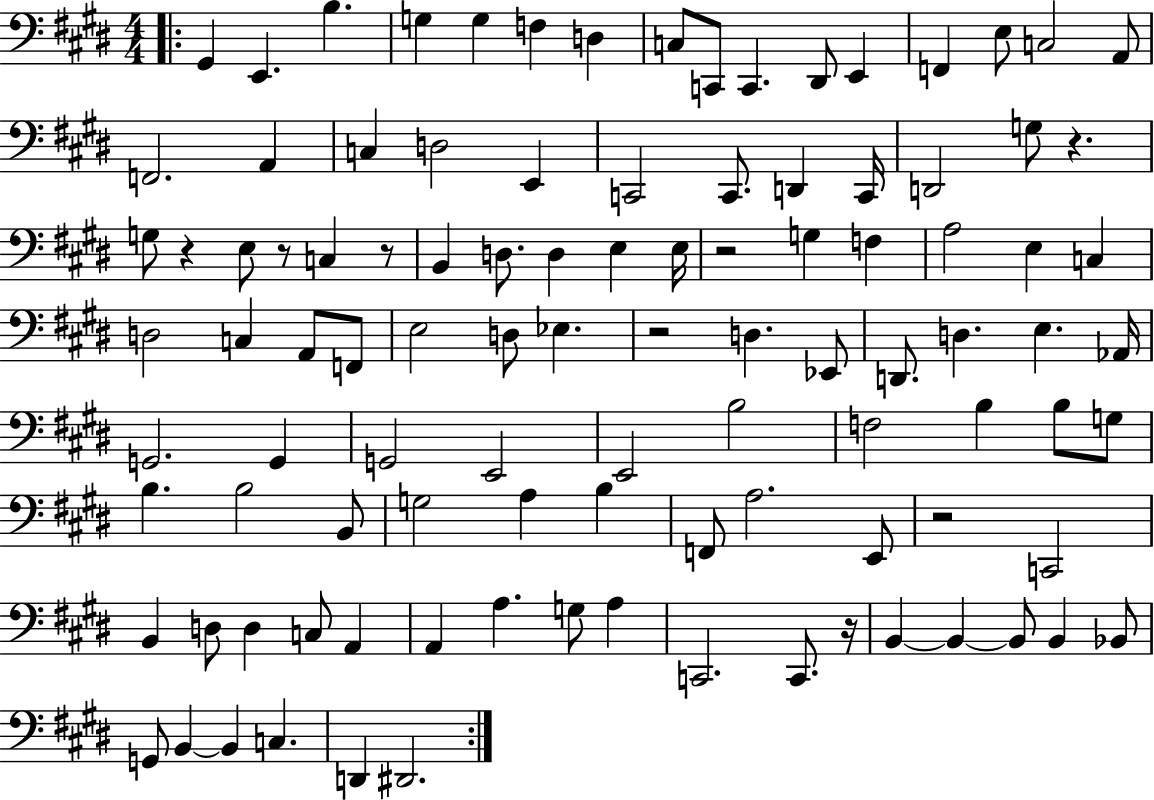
G#2/q E2/q. B3/q. G3/q G3/q F3/q D3/q C3/e C2/e C2/q. D#2/e E2/q F2/q E3/e C3/h A2/e F2/h. A2/q C3/q D3/h E2/q C2/h C2/e. D2/q C2/s D2/h G3/e R/q. G3/e R/q E3/e R/e C3/q R/e B2/q D3/e. D3/q E3/q E3/s R/h G3/q F3/q A3/h E3/q C3/q D3/h C3/q A2/e F2/e E3/h D3/e Eb3/q. R/h D3/q. Eb2/e D2/e. D3/q. E3/q. Ab2/s G2/h. G2/q G2/h E2/h E2/h B3/h F3/h B3/q B3/e G3/e B3/q. B3/h B2/e G3/h A3/q B3/q F2/e A3/h. E2/e R/h C2/h B2/q D3/e D3/q C3/e A2/q A2/q A3/q. G3/e A3/q C2/h. C2/e. R/s B2/q B2/q B2/e B2/q Bb2/e G2/e B2/q B2/q C3/q. D2/q D#2/h.